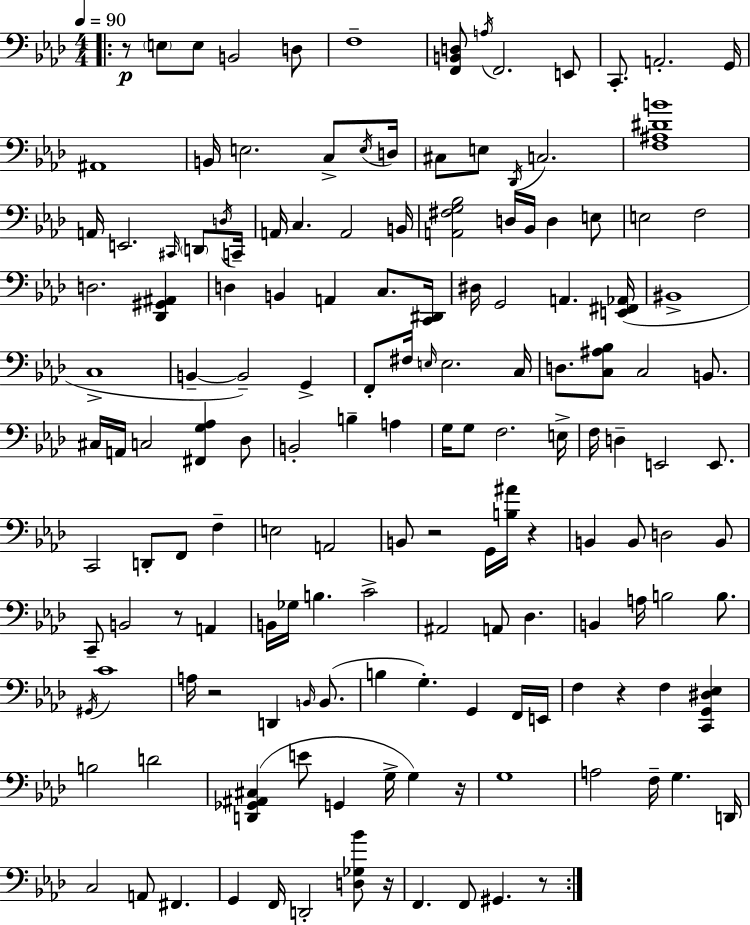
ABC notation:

X:1
T:
M:4/4
L:1/8
Q:1/4=90
K:Fm clef=bass
|: !p!z =E, =E, =B,,4 =D, | !tenuto!F,8 | [F,,=B,,=D,] {/=A,/2} F,,6 =E,, | .C,,3/2 .=A,,6 G,,/2 |
^A,,8 | =B,,/2 =E,6 !accent!C, {/=E,/2} =D,/2 | ^C, =E, {/D,,/2} =C,6 | [F,^A,^D=B]8 |
=A,,/2 =E,,6 {^C,,/2} =D,, {/=D,/2} !tenuto!=C,,/2 | =A,,/2 C,3 =A,,4 =B,,/2 | [=A,,^F,G,B,]4 =D,/2 B,,/2 =D,2 =E, | =E,4 F,4 |
=D,6 [_D,,^G,,^A,,]2 | =D,2 =B,,2 =A,,2 C,3/2 [C,,^D,,]/2 | ^D,/2 G,,4 =A,,3 ([=E,,^F,,_A,,]/2 | !accent!^B,,8 |
!accent!C,8 | !tenuto!=B,,2- !tenuto!=B,,4) !accent!G,,2 | .F,, ^F,/2 {=E,/2} =E,6 C,/2 | =D,3/2 [C,^A,B,] C,4 =B,,3/2 |
^C,/2 =A,,/2 =C,4 [^F,,G,_A,]2 D, | .=B,,4 !tenuto!=B,2 =A,2 | G,/2 G, F,6 !accent!=E,/2 | F,/2 !tenuto!=D,2 =E,,4 =E,,3/2 |
C,,4 .=D,, F,, !tenuto!F,2 | =E,4 =A,,4 | =B,, z4 G,,/2 [=B,^A]/2 z2 | =B,,2 =B,, =D,4 =B,, |
!tenuto!C,, =B,,4 z =A,,2 | =B,,/2 _G,/2 =B,3 !accent!C4 | ^A,,4 =A,, D,3 | =B,,2 =A,/2 =B,4 =B,3/2 |
{/^G,,/2} C8 | =A,/2 z4 =D,,2 {=B,,/2} (=B,,3/2 | =B,2 .G,3) G,,2 F,,/2 =E,,/2 | F,2 z2 F,2 [C,,G,,^D,E,]2 |
=B,4 =D4 | ([=D,,_G,,^A,,^C,]2 =E =G,,2 !accent!=G,/2 =G,2) z/2 | G,8 | =A,4 !tenuto!F,/2 G,3 =D,,/2 |
C,4 =A,, ^F,,3 | G,,2 F,,/2 .=D,,4 [=D,_G,B] z/2 | F,,3 F,, ^G,,3 z :|